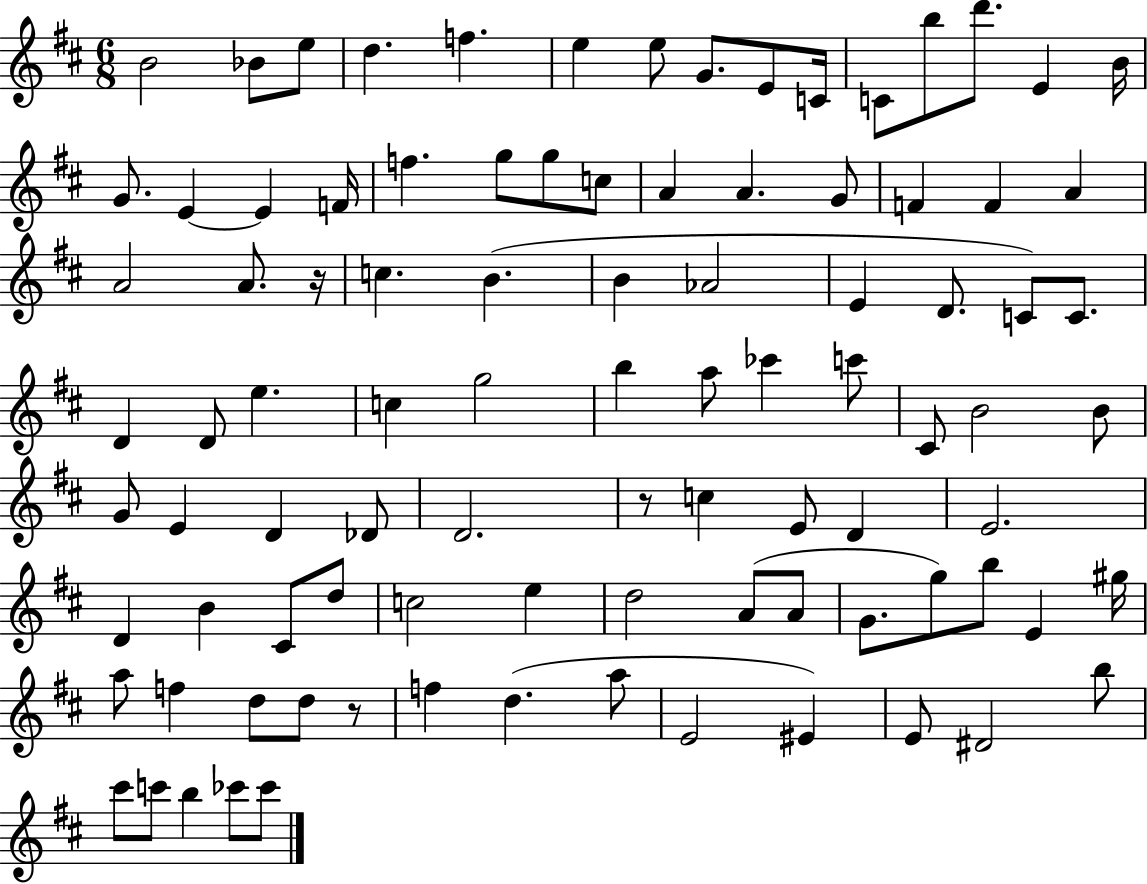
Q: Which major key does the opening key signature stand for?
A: D major